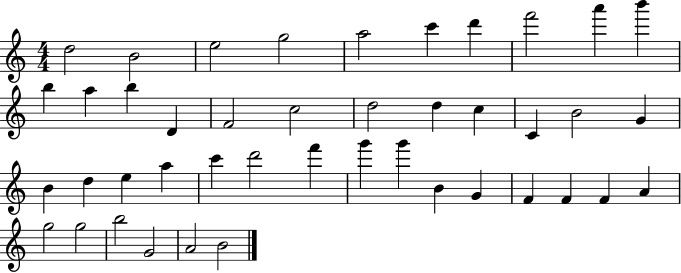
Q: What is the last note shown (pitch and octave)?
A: B4